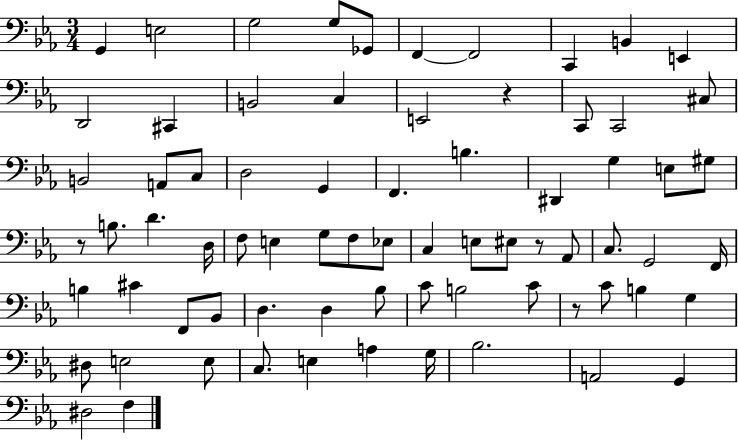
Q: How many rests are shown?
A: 4